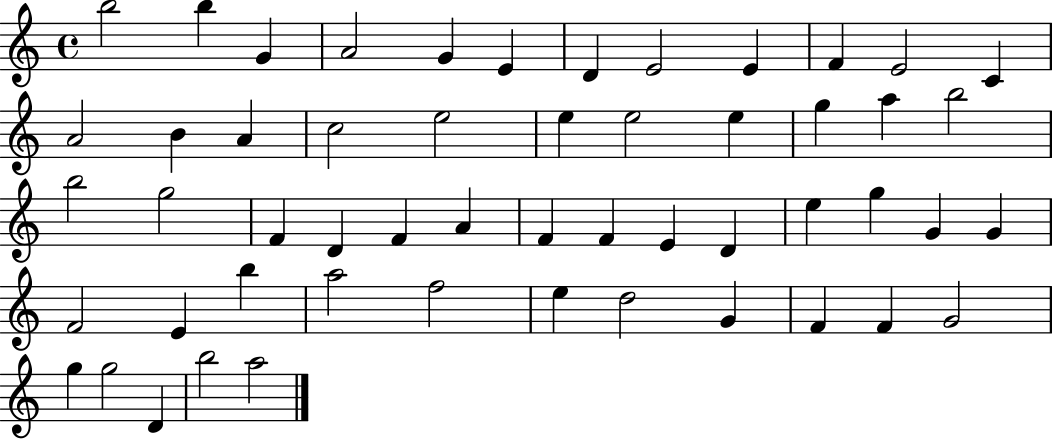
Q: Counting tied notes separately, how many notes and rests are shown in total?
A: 53